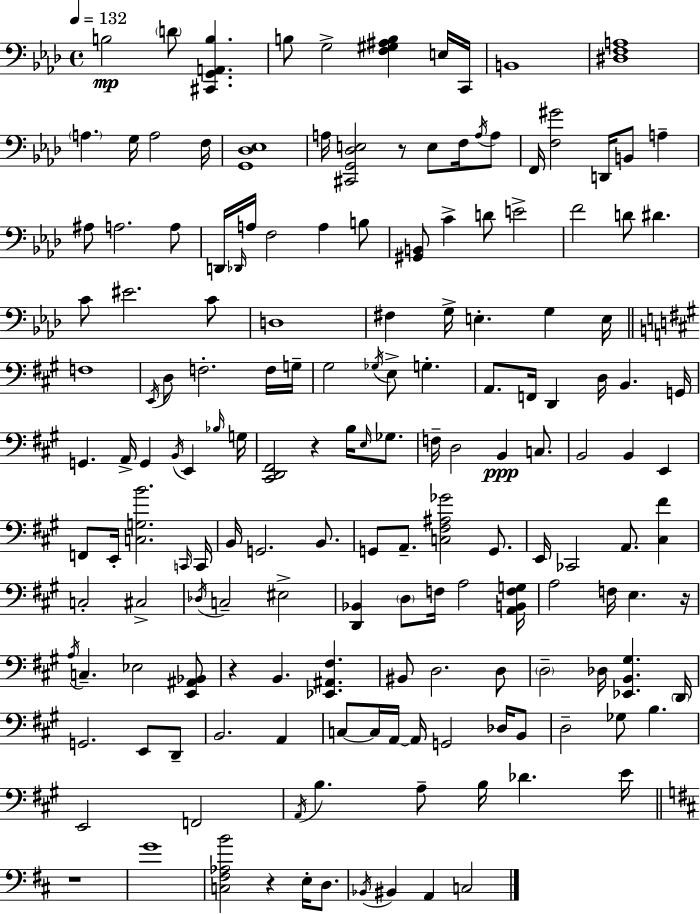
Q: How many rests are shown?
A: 6